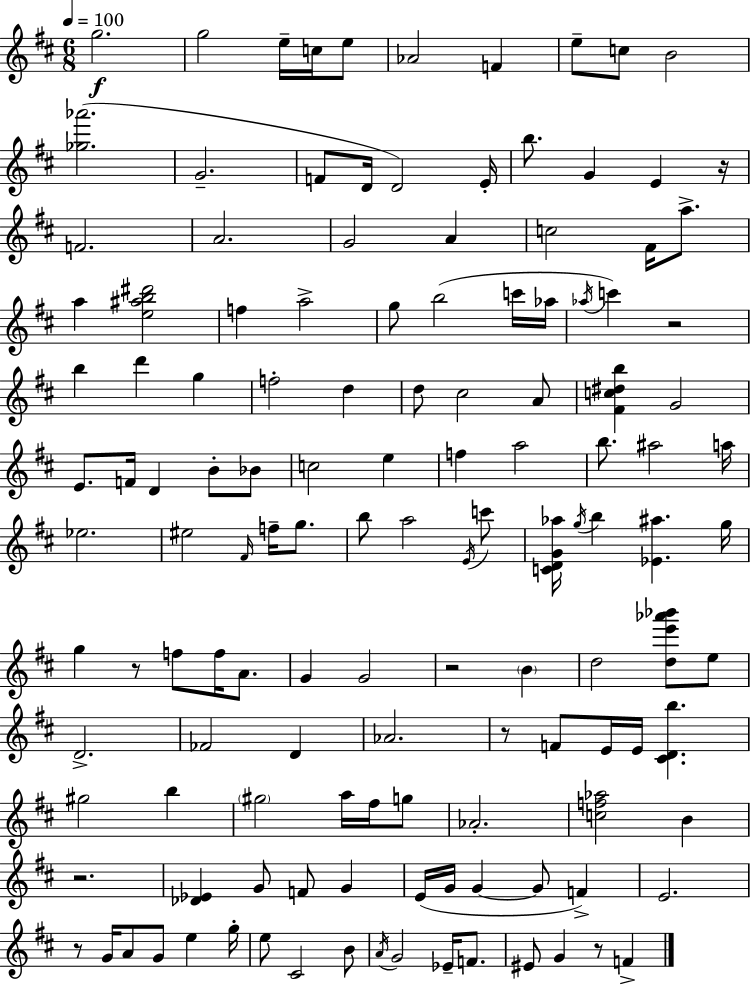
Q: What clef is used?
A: treble